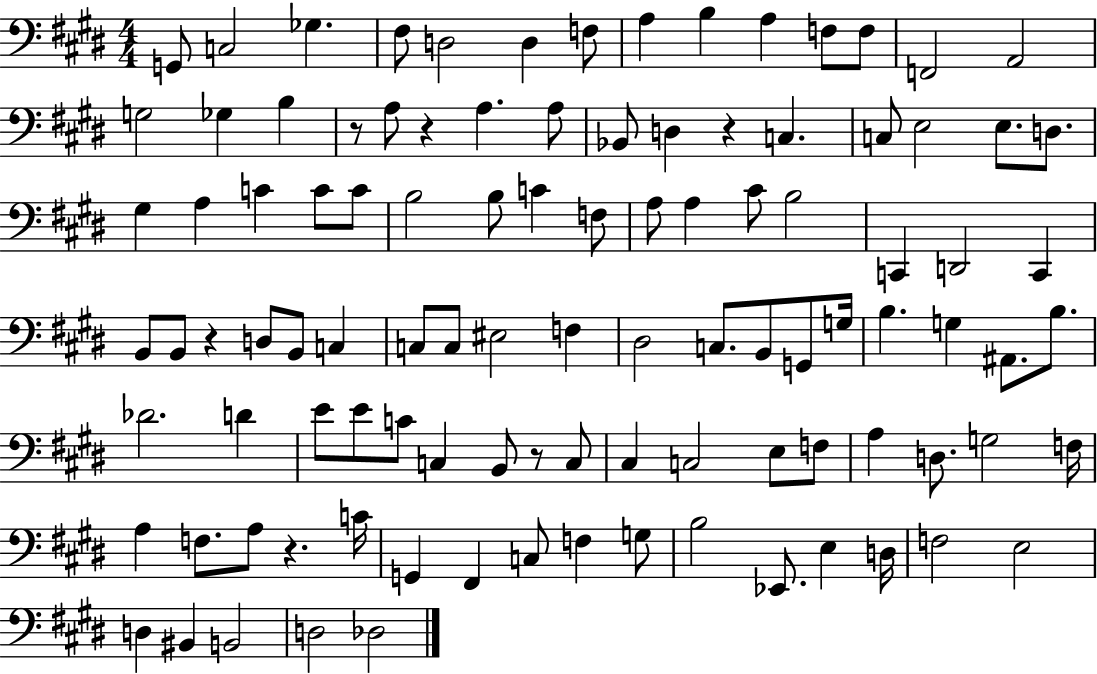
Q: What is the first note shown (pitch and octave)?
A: G2